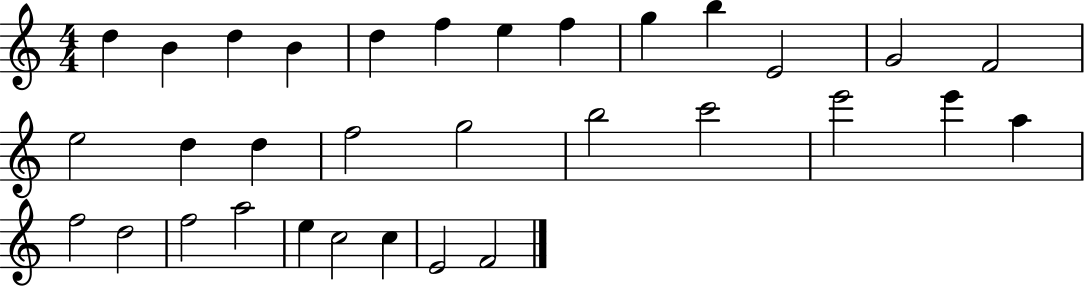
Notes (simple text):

D5/q B4/q D5/q B4/q D5/q F5/q E5/q F5/q G5/q B5/q E4/h G4/h F4/h E5/h D5/q D5/q F5/h G5/h B5/h C6/h E6/h E6/q A5/q F5/h D5/h F5/h A5/h E5/q C5/h C5/q E4/h F4/h